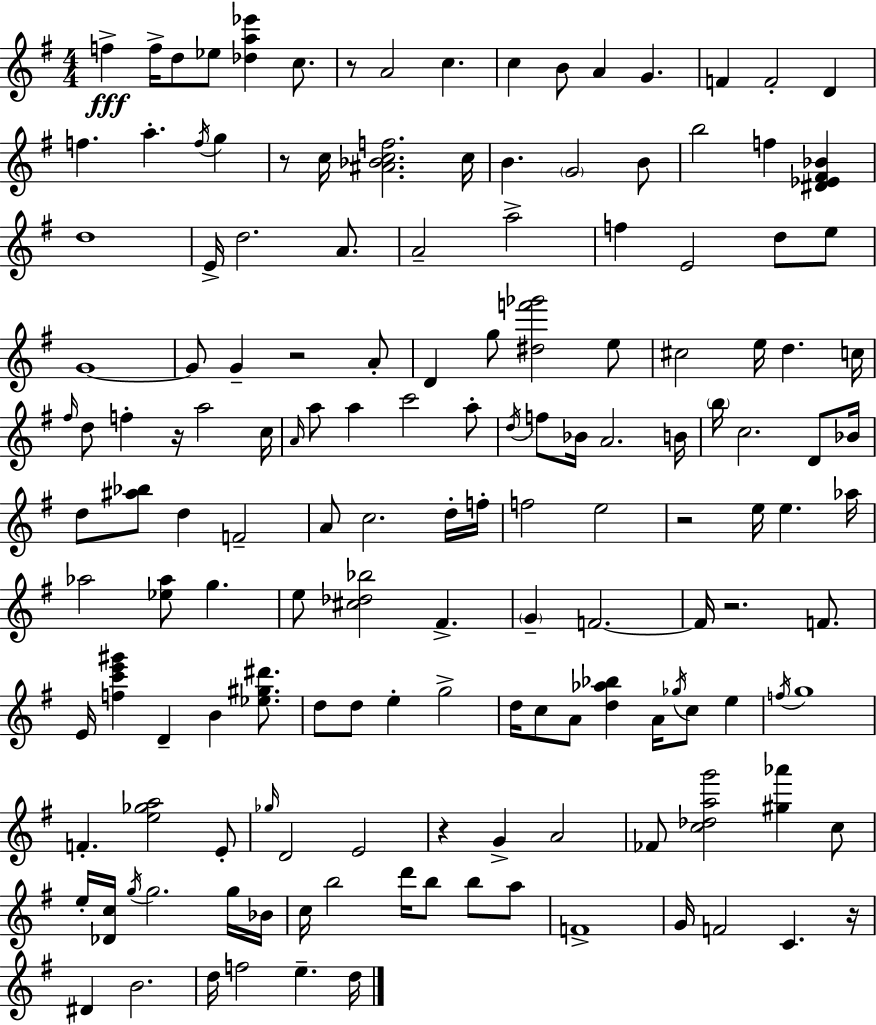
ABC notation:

X:1
T:
M:4/4
L:1/8
K:G
!fff!!accent!=f2 !accent!=f/2 d _e [_da_e']2 c3/2 | z A4 c3 | c2 B A2 G3 | =F2 .=F4 D2 |
=f3 .a3 {/=f/2} g2 | z c/2 [^A_Bc=f]6 c/2 | B3 G4 B | b4 =f2 [^D_E^F_B]2 |
d8 | !accent!E/2 d6 A3/2 | !tenuto!A4 !accent!a4 | =f2 E4 d e |
G8- | G !tenuto!G2 z4 .A | D2 g [^d=f'_g']4 e | ^c4 e/2 d3 =c/2 |
{f/2} d .=f2 z/2 a4 c/2 | {A/2} a a2 c'4 .a | {/d/2} =f _B/2 A6 =B/2 | b/2 c6 D _B/2 |
d [^a_b] d2 !tenuto!=F4 | A c6 .d/2 .=f/2 | =f4 e4 | z4 e/2 e3 _a/2 |
_a4 [_e_a] g3 | e [^c_d_b]4 !accent!F3 | !tenuto!G2 =F6- | =F/2 z6 =F3/2 |
E/2 [=fc'e'^g']2 !tenuto!D2 B2 [_e^g^d']3/2 | d d .e2 !accent!g4 | d/2 c A [d_a_b]2 =A/2 {/_g/2} c e2 | {/=f/2} g8 |
.=F3 [e_ga]4 .E | {_g/2} D4 E4 | z2 !accent!G2 A4 | _F [c_dag']4 [^g_a']2 c |
.e/2 [_Dc]/2 {/g/2} g6 g/2 _B/2 | c/2 b4 d'/2 b b a | !accent!=F8 | G/2 =F4 C3 z/2 |
^D2 B6 | d/2 =f4 !tenuto!e3 d/2 |]